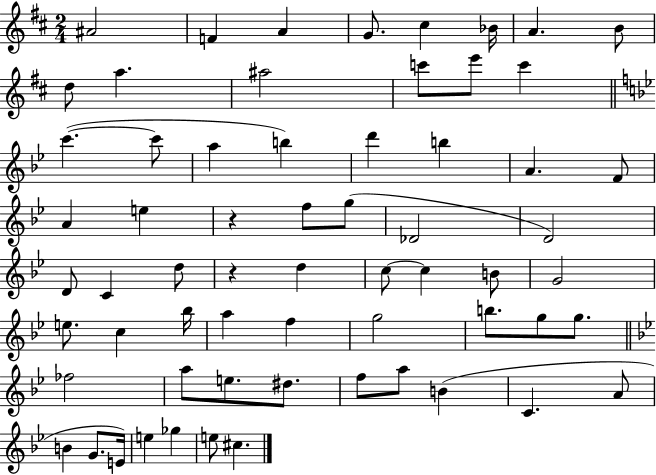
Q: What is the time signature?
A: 2/4